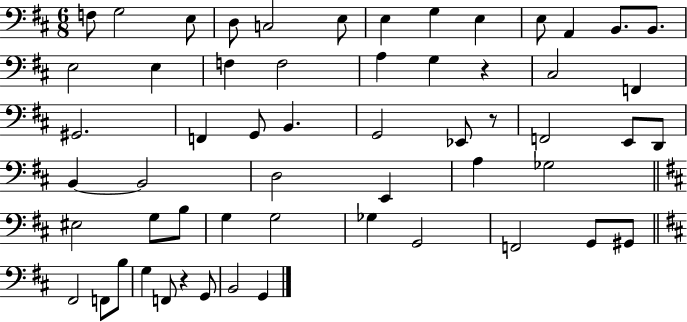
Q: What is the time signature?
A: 6/8